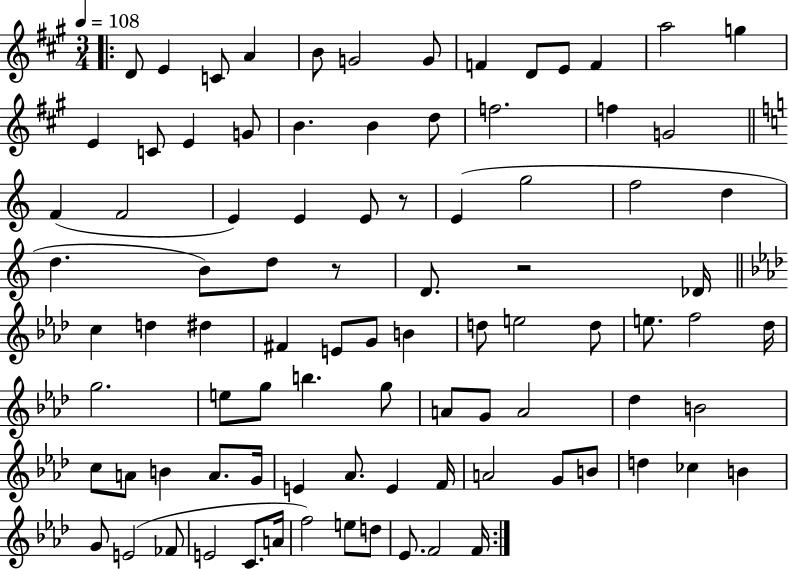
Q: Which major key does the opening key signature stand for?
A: A major